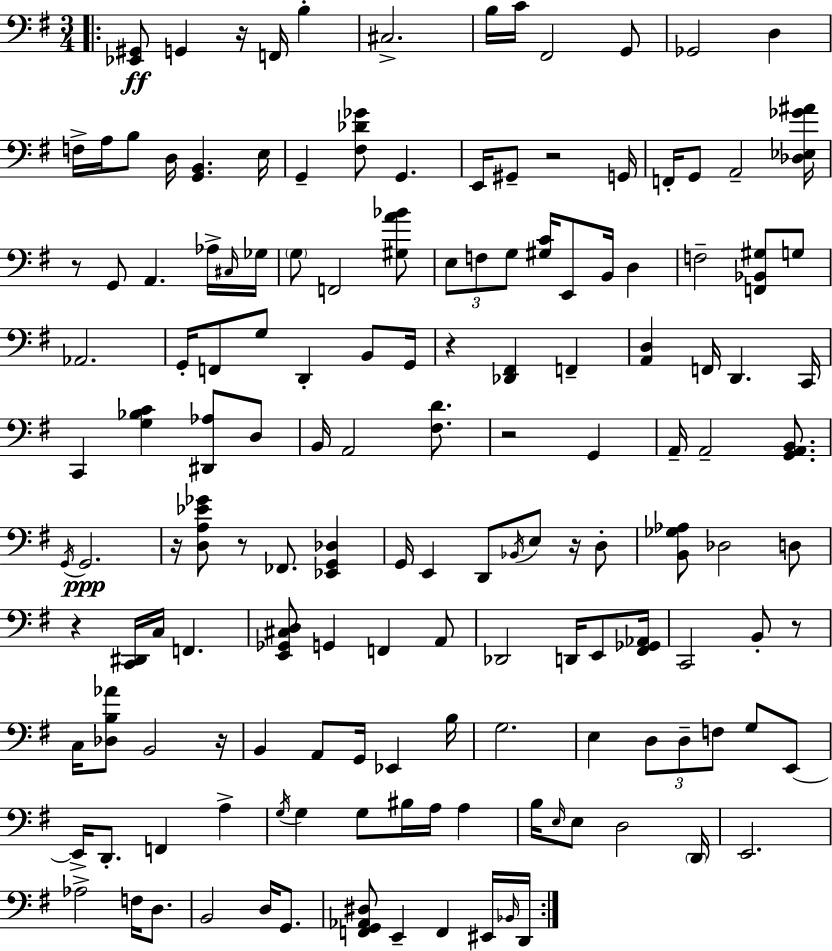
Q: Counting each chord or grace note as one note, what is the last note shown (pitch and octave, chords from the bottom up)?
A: D2